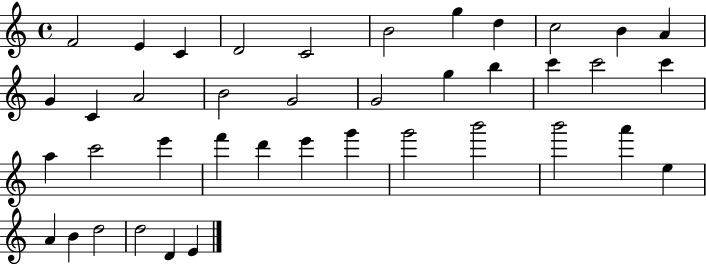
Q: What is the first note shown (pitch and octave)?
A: F4